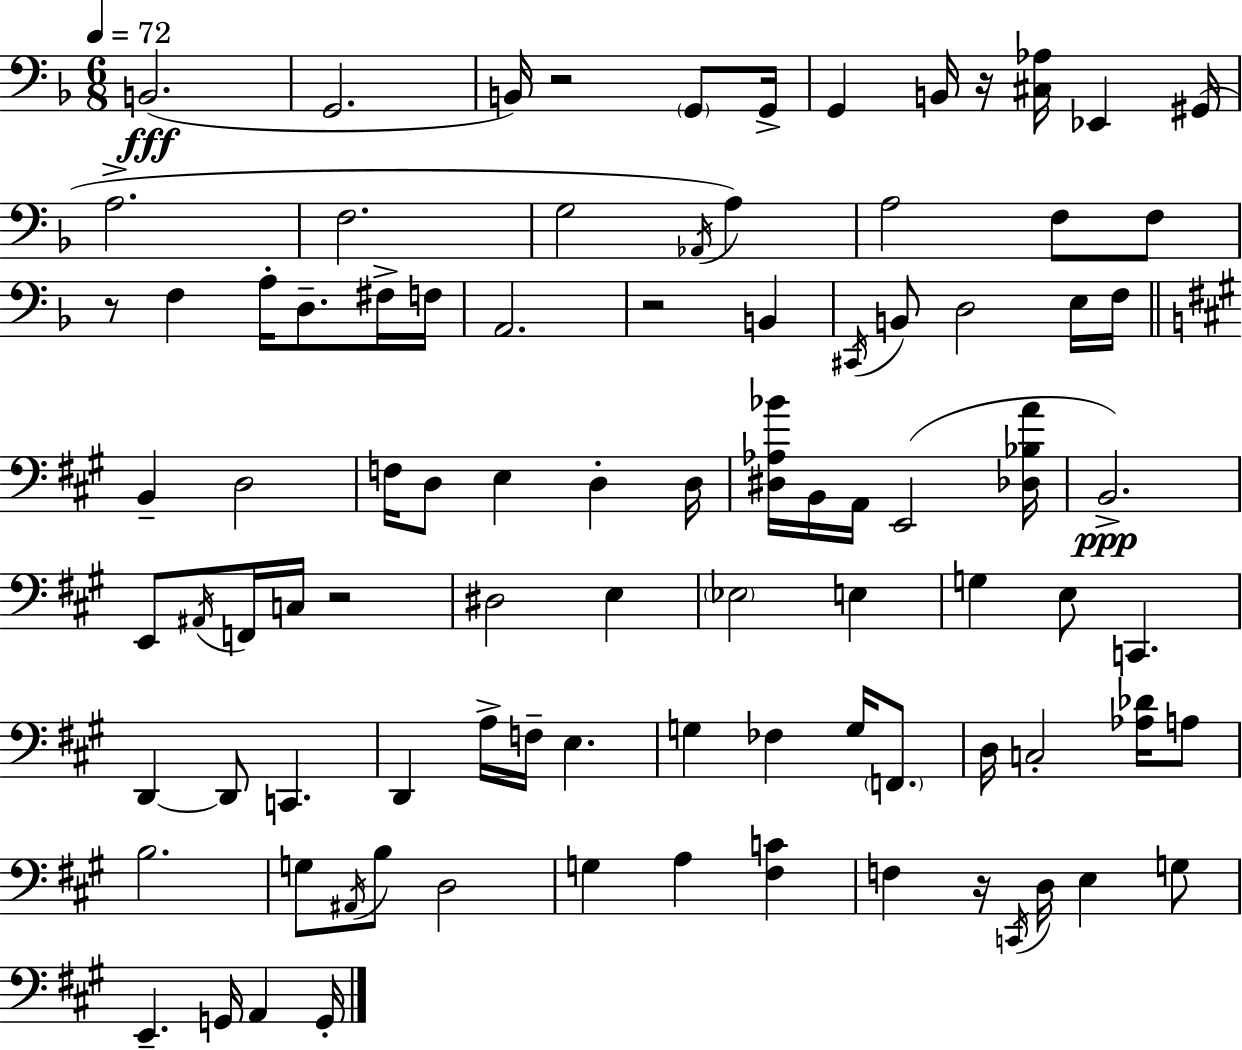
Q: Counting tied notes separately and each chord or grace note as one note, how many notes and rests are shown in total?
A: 92